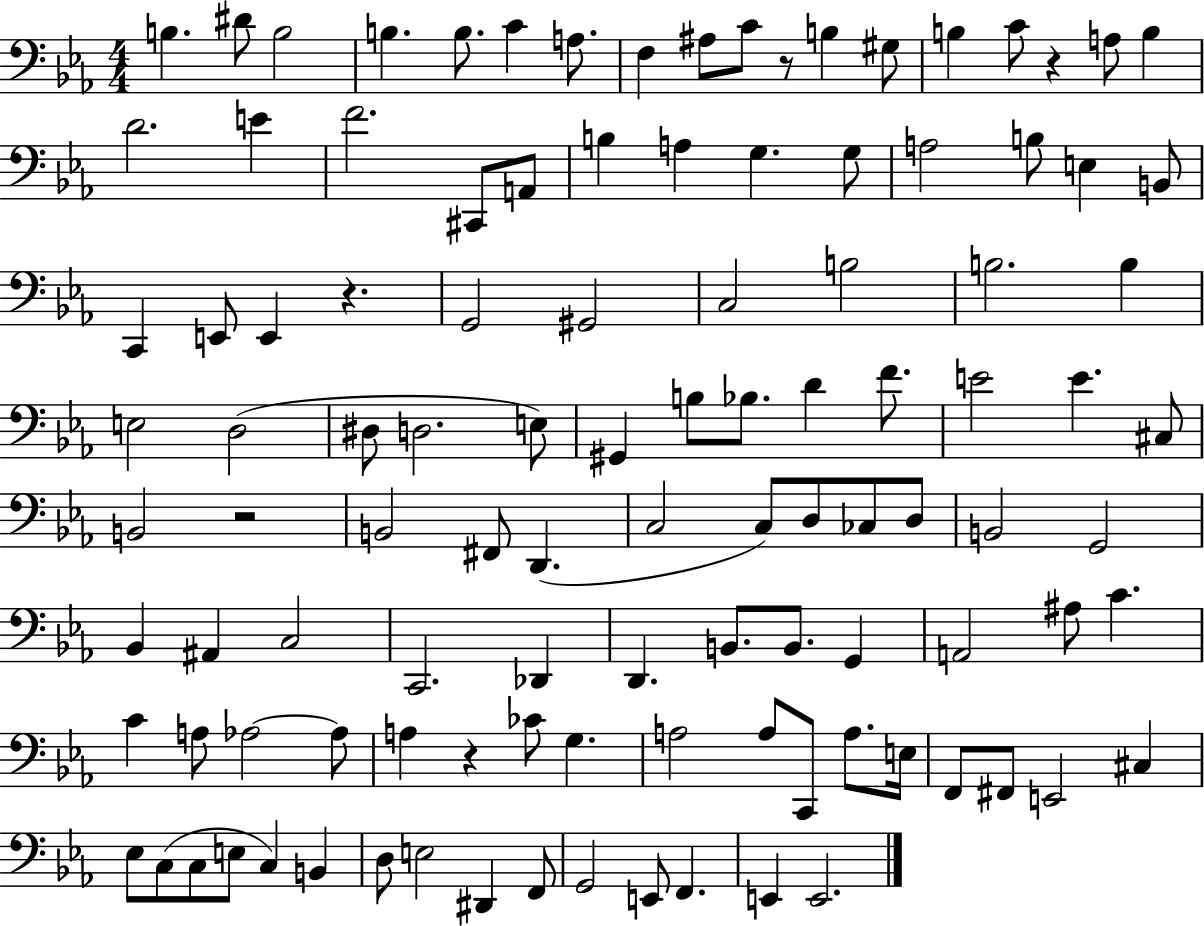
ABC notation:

X:1
T:
M:4/4
L:1/8
K:Eb clef=bass
=B,3 ^D =B,4 | =B,3 =B,3/2 C2 =A,3/2 | F,2 ^A, C z =B,2 ^G, | =B,2 C z2 =A, =B,2 |
D6 =E2 | F6 ^C,, =A,, | =B,2 =A,2 G,3 G, | =A,4 =B, =E,2 =B,, |
C,,2 =E,, =E,,2 z3 | G,,4 ^G,,4 | C,4 =B,4 | =B,6 =B,2 |
=E,4 (D,4 | ^D, =D,6 =E,) | ^G,,2 =B, _B,3/2 D2 F3/2 | =E4 =E3 ^C, |
=B,,4 z4 | =B,,4 ^F,, (D,,3 | C,4 C,) D, _C, D, | =B,,4 G,,4 |
B,,2 ^A,,2 C,4 | C,,6 _D,,2 | D,,3 =B,,3/2 =B,,3/2 G,,2 | =A,,4 ^A, C3 |
C2 =A, _A,4- _A, | =A,2 z2 _C G,3 | =A,4 =A, C,, =A,3/2 =E,/2 | F,, ^F,, =E,,4 ^C,2 |
E, (C, C, =E, C,2) =B,,2 | D, =E,4 ^D,,2 F,, | G,,4 =E,, F,,3 | =E,,2 =E,,6 |]